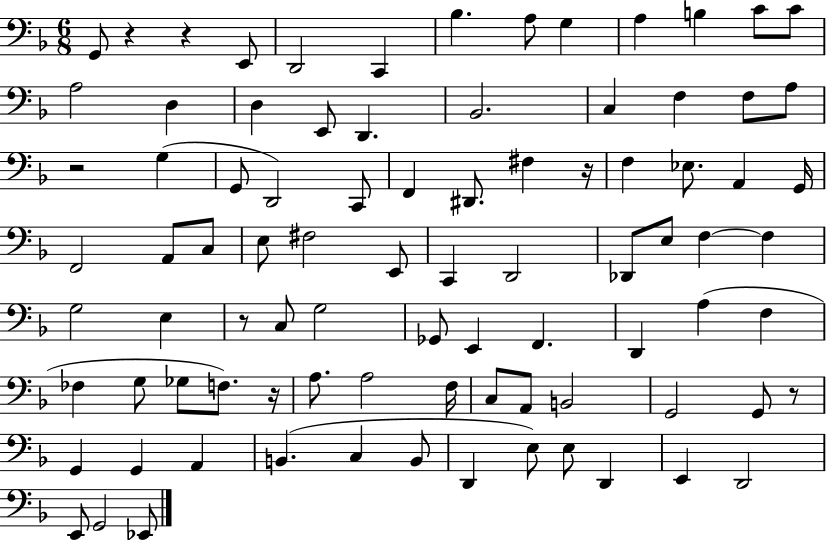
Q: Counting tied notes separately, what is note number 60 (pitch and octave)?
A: A3